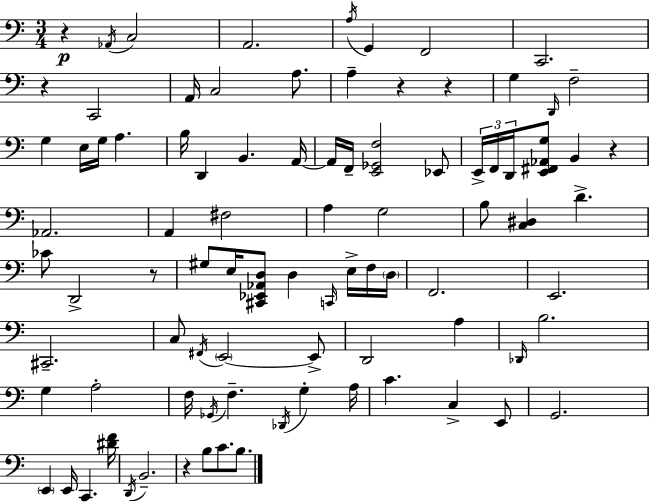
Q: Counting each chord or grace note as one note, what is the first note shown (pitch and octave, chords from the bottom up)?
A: Ab2